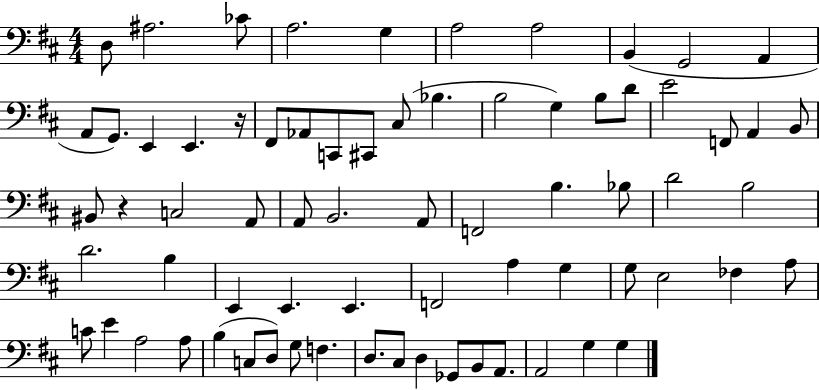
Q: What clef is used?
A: bass